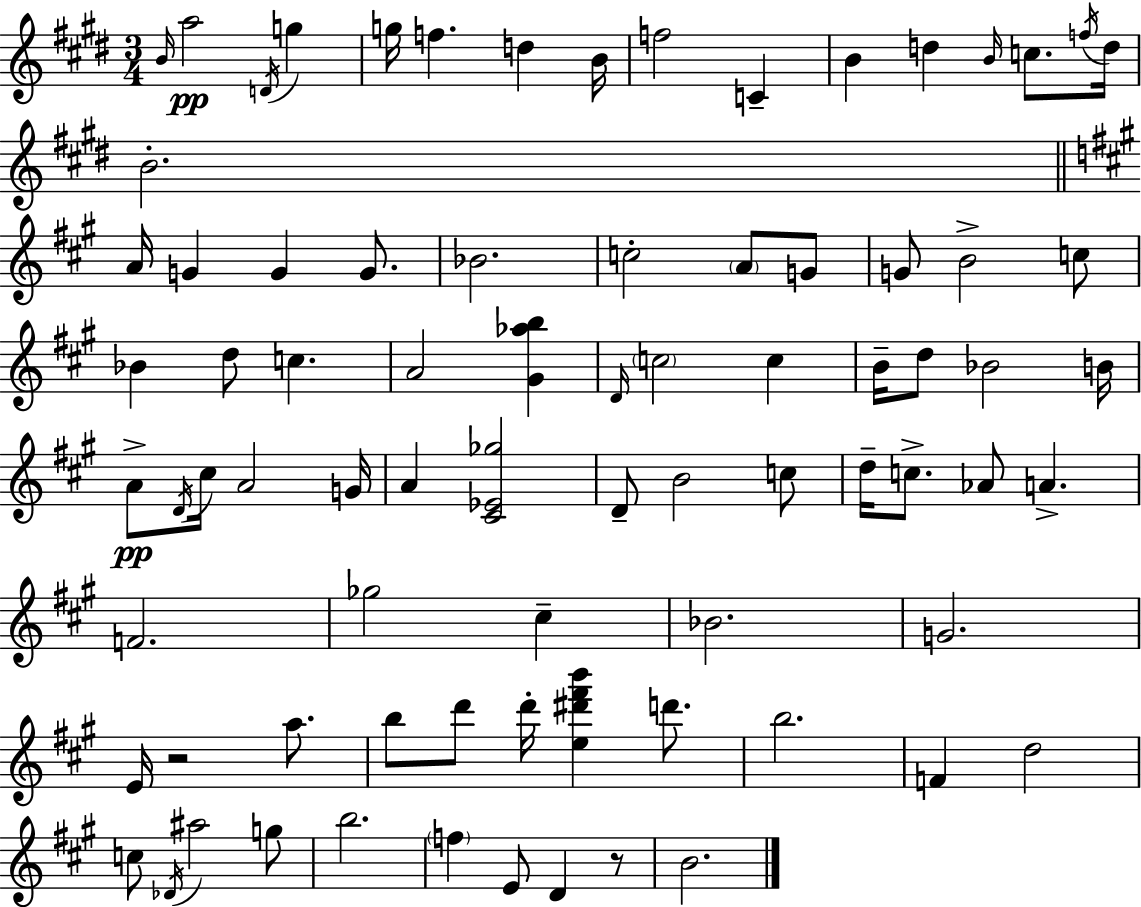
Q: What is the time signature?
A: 3/4